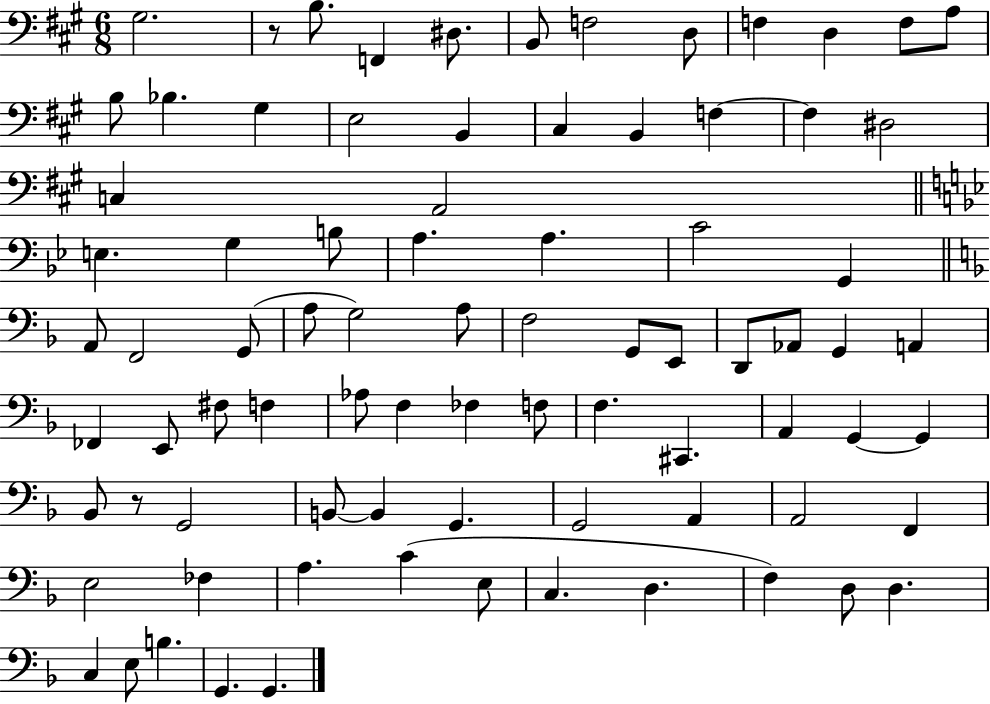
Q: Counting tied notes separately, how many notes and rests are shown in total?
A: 82